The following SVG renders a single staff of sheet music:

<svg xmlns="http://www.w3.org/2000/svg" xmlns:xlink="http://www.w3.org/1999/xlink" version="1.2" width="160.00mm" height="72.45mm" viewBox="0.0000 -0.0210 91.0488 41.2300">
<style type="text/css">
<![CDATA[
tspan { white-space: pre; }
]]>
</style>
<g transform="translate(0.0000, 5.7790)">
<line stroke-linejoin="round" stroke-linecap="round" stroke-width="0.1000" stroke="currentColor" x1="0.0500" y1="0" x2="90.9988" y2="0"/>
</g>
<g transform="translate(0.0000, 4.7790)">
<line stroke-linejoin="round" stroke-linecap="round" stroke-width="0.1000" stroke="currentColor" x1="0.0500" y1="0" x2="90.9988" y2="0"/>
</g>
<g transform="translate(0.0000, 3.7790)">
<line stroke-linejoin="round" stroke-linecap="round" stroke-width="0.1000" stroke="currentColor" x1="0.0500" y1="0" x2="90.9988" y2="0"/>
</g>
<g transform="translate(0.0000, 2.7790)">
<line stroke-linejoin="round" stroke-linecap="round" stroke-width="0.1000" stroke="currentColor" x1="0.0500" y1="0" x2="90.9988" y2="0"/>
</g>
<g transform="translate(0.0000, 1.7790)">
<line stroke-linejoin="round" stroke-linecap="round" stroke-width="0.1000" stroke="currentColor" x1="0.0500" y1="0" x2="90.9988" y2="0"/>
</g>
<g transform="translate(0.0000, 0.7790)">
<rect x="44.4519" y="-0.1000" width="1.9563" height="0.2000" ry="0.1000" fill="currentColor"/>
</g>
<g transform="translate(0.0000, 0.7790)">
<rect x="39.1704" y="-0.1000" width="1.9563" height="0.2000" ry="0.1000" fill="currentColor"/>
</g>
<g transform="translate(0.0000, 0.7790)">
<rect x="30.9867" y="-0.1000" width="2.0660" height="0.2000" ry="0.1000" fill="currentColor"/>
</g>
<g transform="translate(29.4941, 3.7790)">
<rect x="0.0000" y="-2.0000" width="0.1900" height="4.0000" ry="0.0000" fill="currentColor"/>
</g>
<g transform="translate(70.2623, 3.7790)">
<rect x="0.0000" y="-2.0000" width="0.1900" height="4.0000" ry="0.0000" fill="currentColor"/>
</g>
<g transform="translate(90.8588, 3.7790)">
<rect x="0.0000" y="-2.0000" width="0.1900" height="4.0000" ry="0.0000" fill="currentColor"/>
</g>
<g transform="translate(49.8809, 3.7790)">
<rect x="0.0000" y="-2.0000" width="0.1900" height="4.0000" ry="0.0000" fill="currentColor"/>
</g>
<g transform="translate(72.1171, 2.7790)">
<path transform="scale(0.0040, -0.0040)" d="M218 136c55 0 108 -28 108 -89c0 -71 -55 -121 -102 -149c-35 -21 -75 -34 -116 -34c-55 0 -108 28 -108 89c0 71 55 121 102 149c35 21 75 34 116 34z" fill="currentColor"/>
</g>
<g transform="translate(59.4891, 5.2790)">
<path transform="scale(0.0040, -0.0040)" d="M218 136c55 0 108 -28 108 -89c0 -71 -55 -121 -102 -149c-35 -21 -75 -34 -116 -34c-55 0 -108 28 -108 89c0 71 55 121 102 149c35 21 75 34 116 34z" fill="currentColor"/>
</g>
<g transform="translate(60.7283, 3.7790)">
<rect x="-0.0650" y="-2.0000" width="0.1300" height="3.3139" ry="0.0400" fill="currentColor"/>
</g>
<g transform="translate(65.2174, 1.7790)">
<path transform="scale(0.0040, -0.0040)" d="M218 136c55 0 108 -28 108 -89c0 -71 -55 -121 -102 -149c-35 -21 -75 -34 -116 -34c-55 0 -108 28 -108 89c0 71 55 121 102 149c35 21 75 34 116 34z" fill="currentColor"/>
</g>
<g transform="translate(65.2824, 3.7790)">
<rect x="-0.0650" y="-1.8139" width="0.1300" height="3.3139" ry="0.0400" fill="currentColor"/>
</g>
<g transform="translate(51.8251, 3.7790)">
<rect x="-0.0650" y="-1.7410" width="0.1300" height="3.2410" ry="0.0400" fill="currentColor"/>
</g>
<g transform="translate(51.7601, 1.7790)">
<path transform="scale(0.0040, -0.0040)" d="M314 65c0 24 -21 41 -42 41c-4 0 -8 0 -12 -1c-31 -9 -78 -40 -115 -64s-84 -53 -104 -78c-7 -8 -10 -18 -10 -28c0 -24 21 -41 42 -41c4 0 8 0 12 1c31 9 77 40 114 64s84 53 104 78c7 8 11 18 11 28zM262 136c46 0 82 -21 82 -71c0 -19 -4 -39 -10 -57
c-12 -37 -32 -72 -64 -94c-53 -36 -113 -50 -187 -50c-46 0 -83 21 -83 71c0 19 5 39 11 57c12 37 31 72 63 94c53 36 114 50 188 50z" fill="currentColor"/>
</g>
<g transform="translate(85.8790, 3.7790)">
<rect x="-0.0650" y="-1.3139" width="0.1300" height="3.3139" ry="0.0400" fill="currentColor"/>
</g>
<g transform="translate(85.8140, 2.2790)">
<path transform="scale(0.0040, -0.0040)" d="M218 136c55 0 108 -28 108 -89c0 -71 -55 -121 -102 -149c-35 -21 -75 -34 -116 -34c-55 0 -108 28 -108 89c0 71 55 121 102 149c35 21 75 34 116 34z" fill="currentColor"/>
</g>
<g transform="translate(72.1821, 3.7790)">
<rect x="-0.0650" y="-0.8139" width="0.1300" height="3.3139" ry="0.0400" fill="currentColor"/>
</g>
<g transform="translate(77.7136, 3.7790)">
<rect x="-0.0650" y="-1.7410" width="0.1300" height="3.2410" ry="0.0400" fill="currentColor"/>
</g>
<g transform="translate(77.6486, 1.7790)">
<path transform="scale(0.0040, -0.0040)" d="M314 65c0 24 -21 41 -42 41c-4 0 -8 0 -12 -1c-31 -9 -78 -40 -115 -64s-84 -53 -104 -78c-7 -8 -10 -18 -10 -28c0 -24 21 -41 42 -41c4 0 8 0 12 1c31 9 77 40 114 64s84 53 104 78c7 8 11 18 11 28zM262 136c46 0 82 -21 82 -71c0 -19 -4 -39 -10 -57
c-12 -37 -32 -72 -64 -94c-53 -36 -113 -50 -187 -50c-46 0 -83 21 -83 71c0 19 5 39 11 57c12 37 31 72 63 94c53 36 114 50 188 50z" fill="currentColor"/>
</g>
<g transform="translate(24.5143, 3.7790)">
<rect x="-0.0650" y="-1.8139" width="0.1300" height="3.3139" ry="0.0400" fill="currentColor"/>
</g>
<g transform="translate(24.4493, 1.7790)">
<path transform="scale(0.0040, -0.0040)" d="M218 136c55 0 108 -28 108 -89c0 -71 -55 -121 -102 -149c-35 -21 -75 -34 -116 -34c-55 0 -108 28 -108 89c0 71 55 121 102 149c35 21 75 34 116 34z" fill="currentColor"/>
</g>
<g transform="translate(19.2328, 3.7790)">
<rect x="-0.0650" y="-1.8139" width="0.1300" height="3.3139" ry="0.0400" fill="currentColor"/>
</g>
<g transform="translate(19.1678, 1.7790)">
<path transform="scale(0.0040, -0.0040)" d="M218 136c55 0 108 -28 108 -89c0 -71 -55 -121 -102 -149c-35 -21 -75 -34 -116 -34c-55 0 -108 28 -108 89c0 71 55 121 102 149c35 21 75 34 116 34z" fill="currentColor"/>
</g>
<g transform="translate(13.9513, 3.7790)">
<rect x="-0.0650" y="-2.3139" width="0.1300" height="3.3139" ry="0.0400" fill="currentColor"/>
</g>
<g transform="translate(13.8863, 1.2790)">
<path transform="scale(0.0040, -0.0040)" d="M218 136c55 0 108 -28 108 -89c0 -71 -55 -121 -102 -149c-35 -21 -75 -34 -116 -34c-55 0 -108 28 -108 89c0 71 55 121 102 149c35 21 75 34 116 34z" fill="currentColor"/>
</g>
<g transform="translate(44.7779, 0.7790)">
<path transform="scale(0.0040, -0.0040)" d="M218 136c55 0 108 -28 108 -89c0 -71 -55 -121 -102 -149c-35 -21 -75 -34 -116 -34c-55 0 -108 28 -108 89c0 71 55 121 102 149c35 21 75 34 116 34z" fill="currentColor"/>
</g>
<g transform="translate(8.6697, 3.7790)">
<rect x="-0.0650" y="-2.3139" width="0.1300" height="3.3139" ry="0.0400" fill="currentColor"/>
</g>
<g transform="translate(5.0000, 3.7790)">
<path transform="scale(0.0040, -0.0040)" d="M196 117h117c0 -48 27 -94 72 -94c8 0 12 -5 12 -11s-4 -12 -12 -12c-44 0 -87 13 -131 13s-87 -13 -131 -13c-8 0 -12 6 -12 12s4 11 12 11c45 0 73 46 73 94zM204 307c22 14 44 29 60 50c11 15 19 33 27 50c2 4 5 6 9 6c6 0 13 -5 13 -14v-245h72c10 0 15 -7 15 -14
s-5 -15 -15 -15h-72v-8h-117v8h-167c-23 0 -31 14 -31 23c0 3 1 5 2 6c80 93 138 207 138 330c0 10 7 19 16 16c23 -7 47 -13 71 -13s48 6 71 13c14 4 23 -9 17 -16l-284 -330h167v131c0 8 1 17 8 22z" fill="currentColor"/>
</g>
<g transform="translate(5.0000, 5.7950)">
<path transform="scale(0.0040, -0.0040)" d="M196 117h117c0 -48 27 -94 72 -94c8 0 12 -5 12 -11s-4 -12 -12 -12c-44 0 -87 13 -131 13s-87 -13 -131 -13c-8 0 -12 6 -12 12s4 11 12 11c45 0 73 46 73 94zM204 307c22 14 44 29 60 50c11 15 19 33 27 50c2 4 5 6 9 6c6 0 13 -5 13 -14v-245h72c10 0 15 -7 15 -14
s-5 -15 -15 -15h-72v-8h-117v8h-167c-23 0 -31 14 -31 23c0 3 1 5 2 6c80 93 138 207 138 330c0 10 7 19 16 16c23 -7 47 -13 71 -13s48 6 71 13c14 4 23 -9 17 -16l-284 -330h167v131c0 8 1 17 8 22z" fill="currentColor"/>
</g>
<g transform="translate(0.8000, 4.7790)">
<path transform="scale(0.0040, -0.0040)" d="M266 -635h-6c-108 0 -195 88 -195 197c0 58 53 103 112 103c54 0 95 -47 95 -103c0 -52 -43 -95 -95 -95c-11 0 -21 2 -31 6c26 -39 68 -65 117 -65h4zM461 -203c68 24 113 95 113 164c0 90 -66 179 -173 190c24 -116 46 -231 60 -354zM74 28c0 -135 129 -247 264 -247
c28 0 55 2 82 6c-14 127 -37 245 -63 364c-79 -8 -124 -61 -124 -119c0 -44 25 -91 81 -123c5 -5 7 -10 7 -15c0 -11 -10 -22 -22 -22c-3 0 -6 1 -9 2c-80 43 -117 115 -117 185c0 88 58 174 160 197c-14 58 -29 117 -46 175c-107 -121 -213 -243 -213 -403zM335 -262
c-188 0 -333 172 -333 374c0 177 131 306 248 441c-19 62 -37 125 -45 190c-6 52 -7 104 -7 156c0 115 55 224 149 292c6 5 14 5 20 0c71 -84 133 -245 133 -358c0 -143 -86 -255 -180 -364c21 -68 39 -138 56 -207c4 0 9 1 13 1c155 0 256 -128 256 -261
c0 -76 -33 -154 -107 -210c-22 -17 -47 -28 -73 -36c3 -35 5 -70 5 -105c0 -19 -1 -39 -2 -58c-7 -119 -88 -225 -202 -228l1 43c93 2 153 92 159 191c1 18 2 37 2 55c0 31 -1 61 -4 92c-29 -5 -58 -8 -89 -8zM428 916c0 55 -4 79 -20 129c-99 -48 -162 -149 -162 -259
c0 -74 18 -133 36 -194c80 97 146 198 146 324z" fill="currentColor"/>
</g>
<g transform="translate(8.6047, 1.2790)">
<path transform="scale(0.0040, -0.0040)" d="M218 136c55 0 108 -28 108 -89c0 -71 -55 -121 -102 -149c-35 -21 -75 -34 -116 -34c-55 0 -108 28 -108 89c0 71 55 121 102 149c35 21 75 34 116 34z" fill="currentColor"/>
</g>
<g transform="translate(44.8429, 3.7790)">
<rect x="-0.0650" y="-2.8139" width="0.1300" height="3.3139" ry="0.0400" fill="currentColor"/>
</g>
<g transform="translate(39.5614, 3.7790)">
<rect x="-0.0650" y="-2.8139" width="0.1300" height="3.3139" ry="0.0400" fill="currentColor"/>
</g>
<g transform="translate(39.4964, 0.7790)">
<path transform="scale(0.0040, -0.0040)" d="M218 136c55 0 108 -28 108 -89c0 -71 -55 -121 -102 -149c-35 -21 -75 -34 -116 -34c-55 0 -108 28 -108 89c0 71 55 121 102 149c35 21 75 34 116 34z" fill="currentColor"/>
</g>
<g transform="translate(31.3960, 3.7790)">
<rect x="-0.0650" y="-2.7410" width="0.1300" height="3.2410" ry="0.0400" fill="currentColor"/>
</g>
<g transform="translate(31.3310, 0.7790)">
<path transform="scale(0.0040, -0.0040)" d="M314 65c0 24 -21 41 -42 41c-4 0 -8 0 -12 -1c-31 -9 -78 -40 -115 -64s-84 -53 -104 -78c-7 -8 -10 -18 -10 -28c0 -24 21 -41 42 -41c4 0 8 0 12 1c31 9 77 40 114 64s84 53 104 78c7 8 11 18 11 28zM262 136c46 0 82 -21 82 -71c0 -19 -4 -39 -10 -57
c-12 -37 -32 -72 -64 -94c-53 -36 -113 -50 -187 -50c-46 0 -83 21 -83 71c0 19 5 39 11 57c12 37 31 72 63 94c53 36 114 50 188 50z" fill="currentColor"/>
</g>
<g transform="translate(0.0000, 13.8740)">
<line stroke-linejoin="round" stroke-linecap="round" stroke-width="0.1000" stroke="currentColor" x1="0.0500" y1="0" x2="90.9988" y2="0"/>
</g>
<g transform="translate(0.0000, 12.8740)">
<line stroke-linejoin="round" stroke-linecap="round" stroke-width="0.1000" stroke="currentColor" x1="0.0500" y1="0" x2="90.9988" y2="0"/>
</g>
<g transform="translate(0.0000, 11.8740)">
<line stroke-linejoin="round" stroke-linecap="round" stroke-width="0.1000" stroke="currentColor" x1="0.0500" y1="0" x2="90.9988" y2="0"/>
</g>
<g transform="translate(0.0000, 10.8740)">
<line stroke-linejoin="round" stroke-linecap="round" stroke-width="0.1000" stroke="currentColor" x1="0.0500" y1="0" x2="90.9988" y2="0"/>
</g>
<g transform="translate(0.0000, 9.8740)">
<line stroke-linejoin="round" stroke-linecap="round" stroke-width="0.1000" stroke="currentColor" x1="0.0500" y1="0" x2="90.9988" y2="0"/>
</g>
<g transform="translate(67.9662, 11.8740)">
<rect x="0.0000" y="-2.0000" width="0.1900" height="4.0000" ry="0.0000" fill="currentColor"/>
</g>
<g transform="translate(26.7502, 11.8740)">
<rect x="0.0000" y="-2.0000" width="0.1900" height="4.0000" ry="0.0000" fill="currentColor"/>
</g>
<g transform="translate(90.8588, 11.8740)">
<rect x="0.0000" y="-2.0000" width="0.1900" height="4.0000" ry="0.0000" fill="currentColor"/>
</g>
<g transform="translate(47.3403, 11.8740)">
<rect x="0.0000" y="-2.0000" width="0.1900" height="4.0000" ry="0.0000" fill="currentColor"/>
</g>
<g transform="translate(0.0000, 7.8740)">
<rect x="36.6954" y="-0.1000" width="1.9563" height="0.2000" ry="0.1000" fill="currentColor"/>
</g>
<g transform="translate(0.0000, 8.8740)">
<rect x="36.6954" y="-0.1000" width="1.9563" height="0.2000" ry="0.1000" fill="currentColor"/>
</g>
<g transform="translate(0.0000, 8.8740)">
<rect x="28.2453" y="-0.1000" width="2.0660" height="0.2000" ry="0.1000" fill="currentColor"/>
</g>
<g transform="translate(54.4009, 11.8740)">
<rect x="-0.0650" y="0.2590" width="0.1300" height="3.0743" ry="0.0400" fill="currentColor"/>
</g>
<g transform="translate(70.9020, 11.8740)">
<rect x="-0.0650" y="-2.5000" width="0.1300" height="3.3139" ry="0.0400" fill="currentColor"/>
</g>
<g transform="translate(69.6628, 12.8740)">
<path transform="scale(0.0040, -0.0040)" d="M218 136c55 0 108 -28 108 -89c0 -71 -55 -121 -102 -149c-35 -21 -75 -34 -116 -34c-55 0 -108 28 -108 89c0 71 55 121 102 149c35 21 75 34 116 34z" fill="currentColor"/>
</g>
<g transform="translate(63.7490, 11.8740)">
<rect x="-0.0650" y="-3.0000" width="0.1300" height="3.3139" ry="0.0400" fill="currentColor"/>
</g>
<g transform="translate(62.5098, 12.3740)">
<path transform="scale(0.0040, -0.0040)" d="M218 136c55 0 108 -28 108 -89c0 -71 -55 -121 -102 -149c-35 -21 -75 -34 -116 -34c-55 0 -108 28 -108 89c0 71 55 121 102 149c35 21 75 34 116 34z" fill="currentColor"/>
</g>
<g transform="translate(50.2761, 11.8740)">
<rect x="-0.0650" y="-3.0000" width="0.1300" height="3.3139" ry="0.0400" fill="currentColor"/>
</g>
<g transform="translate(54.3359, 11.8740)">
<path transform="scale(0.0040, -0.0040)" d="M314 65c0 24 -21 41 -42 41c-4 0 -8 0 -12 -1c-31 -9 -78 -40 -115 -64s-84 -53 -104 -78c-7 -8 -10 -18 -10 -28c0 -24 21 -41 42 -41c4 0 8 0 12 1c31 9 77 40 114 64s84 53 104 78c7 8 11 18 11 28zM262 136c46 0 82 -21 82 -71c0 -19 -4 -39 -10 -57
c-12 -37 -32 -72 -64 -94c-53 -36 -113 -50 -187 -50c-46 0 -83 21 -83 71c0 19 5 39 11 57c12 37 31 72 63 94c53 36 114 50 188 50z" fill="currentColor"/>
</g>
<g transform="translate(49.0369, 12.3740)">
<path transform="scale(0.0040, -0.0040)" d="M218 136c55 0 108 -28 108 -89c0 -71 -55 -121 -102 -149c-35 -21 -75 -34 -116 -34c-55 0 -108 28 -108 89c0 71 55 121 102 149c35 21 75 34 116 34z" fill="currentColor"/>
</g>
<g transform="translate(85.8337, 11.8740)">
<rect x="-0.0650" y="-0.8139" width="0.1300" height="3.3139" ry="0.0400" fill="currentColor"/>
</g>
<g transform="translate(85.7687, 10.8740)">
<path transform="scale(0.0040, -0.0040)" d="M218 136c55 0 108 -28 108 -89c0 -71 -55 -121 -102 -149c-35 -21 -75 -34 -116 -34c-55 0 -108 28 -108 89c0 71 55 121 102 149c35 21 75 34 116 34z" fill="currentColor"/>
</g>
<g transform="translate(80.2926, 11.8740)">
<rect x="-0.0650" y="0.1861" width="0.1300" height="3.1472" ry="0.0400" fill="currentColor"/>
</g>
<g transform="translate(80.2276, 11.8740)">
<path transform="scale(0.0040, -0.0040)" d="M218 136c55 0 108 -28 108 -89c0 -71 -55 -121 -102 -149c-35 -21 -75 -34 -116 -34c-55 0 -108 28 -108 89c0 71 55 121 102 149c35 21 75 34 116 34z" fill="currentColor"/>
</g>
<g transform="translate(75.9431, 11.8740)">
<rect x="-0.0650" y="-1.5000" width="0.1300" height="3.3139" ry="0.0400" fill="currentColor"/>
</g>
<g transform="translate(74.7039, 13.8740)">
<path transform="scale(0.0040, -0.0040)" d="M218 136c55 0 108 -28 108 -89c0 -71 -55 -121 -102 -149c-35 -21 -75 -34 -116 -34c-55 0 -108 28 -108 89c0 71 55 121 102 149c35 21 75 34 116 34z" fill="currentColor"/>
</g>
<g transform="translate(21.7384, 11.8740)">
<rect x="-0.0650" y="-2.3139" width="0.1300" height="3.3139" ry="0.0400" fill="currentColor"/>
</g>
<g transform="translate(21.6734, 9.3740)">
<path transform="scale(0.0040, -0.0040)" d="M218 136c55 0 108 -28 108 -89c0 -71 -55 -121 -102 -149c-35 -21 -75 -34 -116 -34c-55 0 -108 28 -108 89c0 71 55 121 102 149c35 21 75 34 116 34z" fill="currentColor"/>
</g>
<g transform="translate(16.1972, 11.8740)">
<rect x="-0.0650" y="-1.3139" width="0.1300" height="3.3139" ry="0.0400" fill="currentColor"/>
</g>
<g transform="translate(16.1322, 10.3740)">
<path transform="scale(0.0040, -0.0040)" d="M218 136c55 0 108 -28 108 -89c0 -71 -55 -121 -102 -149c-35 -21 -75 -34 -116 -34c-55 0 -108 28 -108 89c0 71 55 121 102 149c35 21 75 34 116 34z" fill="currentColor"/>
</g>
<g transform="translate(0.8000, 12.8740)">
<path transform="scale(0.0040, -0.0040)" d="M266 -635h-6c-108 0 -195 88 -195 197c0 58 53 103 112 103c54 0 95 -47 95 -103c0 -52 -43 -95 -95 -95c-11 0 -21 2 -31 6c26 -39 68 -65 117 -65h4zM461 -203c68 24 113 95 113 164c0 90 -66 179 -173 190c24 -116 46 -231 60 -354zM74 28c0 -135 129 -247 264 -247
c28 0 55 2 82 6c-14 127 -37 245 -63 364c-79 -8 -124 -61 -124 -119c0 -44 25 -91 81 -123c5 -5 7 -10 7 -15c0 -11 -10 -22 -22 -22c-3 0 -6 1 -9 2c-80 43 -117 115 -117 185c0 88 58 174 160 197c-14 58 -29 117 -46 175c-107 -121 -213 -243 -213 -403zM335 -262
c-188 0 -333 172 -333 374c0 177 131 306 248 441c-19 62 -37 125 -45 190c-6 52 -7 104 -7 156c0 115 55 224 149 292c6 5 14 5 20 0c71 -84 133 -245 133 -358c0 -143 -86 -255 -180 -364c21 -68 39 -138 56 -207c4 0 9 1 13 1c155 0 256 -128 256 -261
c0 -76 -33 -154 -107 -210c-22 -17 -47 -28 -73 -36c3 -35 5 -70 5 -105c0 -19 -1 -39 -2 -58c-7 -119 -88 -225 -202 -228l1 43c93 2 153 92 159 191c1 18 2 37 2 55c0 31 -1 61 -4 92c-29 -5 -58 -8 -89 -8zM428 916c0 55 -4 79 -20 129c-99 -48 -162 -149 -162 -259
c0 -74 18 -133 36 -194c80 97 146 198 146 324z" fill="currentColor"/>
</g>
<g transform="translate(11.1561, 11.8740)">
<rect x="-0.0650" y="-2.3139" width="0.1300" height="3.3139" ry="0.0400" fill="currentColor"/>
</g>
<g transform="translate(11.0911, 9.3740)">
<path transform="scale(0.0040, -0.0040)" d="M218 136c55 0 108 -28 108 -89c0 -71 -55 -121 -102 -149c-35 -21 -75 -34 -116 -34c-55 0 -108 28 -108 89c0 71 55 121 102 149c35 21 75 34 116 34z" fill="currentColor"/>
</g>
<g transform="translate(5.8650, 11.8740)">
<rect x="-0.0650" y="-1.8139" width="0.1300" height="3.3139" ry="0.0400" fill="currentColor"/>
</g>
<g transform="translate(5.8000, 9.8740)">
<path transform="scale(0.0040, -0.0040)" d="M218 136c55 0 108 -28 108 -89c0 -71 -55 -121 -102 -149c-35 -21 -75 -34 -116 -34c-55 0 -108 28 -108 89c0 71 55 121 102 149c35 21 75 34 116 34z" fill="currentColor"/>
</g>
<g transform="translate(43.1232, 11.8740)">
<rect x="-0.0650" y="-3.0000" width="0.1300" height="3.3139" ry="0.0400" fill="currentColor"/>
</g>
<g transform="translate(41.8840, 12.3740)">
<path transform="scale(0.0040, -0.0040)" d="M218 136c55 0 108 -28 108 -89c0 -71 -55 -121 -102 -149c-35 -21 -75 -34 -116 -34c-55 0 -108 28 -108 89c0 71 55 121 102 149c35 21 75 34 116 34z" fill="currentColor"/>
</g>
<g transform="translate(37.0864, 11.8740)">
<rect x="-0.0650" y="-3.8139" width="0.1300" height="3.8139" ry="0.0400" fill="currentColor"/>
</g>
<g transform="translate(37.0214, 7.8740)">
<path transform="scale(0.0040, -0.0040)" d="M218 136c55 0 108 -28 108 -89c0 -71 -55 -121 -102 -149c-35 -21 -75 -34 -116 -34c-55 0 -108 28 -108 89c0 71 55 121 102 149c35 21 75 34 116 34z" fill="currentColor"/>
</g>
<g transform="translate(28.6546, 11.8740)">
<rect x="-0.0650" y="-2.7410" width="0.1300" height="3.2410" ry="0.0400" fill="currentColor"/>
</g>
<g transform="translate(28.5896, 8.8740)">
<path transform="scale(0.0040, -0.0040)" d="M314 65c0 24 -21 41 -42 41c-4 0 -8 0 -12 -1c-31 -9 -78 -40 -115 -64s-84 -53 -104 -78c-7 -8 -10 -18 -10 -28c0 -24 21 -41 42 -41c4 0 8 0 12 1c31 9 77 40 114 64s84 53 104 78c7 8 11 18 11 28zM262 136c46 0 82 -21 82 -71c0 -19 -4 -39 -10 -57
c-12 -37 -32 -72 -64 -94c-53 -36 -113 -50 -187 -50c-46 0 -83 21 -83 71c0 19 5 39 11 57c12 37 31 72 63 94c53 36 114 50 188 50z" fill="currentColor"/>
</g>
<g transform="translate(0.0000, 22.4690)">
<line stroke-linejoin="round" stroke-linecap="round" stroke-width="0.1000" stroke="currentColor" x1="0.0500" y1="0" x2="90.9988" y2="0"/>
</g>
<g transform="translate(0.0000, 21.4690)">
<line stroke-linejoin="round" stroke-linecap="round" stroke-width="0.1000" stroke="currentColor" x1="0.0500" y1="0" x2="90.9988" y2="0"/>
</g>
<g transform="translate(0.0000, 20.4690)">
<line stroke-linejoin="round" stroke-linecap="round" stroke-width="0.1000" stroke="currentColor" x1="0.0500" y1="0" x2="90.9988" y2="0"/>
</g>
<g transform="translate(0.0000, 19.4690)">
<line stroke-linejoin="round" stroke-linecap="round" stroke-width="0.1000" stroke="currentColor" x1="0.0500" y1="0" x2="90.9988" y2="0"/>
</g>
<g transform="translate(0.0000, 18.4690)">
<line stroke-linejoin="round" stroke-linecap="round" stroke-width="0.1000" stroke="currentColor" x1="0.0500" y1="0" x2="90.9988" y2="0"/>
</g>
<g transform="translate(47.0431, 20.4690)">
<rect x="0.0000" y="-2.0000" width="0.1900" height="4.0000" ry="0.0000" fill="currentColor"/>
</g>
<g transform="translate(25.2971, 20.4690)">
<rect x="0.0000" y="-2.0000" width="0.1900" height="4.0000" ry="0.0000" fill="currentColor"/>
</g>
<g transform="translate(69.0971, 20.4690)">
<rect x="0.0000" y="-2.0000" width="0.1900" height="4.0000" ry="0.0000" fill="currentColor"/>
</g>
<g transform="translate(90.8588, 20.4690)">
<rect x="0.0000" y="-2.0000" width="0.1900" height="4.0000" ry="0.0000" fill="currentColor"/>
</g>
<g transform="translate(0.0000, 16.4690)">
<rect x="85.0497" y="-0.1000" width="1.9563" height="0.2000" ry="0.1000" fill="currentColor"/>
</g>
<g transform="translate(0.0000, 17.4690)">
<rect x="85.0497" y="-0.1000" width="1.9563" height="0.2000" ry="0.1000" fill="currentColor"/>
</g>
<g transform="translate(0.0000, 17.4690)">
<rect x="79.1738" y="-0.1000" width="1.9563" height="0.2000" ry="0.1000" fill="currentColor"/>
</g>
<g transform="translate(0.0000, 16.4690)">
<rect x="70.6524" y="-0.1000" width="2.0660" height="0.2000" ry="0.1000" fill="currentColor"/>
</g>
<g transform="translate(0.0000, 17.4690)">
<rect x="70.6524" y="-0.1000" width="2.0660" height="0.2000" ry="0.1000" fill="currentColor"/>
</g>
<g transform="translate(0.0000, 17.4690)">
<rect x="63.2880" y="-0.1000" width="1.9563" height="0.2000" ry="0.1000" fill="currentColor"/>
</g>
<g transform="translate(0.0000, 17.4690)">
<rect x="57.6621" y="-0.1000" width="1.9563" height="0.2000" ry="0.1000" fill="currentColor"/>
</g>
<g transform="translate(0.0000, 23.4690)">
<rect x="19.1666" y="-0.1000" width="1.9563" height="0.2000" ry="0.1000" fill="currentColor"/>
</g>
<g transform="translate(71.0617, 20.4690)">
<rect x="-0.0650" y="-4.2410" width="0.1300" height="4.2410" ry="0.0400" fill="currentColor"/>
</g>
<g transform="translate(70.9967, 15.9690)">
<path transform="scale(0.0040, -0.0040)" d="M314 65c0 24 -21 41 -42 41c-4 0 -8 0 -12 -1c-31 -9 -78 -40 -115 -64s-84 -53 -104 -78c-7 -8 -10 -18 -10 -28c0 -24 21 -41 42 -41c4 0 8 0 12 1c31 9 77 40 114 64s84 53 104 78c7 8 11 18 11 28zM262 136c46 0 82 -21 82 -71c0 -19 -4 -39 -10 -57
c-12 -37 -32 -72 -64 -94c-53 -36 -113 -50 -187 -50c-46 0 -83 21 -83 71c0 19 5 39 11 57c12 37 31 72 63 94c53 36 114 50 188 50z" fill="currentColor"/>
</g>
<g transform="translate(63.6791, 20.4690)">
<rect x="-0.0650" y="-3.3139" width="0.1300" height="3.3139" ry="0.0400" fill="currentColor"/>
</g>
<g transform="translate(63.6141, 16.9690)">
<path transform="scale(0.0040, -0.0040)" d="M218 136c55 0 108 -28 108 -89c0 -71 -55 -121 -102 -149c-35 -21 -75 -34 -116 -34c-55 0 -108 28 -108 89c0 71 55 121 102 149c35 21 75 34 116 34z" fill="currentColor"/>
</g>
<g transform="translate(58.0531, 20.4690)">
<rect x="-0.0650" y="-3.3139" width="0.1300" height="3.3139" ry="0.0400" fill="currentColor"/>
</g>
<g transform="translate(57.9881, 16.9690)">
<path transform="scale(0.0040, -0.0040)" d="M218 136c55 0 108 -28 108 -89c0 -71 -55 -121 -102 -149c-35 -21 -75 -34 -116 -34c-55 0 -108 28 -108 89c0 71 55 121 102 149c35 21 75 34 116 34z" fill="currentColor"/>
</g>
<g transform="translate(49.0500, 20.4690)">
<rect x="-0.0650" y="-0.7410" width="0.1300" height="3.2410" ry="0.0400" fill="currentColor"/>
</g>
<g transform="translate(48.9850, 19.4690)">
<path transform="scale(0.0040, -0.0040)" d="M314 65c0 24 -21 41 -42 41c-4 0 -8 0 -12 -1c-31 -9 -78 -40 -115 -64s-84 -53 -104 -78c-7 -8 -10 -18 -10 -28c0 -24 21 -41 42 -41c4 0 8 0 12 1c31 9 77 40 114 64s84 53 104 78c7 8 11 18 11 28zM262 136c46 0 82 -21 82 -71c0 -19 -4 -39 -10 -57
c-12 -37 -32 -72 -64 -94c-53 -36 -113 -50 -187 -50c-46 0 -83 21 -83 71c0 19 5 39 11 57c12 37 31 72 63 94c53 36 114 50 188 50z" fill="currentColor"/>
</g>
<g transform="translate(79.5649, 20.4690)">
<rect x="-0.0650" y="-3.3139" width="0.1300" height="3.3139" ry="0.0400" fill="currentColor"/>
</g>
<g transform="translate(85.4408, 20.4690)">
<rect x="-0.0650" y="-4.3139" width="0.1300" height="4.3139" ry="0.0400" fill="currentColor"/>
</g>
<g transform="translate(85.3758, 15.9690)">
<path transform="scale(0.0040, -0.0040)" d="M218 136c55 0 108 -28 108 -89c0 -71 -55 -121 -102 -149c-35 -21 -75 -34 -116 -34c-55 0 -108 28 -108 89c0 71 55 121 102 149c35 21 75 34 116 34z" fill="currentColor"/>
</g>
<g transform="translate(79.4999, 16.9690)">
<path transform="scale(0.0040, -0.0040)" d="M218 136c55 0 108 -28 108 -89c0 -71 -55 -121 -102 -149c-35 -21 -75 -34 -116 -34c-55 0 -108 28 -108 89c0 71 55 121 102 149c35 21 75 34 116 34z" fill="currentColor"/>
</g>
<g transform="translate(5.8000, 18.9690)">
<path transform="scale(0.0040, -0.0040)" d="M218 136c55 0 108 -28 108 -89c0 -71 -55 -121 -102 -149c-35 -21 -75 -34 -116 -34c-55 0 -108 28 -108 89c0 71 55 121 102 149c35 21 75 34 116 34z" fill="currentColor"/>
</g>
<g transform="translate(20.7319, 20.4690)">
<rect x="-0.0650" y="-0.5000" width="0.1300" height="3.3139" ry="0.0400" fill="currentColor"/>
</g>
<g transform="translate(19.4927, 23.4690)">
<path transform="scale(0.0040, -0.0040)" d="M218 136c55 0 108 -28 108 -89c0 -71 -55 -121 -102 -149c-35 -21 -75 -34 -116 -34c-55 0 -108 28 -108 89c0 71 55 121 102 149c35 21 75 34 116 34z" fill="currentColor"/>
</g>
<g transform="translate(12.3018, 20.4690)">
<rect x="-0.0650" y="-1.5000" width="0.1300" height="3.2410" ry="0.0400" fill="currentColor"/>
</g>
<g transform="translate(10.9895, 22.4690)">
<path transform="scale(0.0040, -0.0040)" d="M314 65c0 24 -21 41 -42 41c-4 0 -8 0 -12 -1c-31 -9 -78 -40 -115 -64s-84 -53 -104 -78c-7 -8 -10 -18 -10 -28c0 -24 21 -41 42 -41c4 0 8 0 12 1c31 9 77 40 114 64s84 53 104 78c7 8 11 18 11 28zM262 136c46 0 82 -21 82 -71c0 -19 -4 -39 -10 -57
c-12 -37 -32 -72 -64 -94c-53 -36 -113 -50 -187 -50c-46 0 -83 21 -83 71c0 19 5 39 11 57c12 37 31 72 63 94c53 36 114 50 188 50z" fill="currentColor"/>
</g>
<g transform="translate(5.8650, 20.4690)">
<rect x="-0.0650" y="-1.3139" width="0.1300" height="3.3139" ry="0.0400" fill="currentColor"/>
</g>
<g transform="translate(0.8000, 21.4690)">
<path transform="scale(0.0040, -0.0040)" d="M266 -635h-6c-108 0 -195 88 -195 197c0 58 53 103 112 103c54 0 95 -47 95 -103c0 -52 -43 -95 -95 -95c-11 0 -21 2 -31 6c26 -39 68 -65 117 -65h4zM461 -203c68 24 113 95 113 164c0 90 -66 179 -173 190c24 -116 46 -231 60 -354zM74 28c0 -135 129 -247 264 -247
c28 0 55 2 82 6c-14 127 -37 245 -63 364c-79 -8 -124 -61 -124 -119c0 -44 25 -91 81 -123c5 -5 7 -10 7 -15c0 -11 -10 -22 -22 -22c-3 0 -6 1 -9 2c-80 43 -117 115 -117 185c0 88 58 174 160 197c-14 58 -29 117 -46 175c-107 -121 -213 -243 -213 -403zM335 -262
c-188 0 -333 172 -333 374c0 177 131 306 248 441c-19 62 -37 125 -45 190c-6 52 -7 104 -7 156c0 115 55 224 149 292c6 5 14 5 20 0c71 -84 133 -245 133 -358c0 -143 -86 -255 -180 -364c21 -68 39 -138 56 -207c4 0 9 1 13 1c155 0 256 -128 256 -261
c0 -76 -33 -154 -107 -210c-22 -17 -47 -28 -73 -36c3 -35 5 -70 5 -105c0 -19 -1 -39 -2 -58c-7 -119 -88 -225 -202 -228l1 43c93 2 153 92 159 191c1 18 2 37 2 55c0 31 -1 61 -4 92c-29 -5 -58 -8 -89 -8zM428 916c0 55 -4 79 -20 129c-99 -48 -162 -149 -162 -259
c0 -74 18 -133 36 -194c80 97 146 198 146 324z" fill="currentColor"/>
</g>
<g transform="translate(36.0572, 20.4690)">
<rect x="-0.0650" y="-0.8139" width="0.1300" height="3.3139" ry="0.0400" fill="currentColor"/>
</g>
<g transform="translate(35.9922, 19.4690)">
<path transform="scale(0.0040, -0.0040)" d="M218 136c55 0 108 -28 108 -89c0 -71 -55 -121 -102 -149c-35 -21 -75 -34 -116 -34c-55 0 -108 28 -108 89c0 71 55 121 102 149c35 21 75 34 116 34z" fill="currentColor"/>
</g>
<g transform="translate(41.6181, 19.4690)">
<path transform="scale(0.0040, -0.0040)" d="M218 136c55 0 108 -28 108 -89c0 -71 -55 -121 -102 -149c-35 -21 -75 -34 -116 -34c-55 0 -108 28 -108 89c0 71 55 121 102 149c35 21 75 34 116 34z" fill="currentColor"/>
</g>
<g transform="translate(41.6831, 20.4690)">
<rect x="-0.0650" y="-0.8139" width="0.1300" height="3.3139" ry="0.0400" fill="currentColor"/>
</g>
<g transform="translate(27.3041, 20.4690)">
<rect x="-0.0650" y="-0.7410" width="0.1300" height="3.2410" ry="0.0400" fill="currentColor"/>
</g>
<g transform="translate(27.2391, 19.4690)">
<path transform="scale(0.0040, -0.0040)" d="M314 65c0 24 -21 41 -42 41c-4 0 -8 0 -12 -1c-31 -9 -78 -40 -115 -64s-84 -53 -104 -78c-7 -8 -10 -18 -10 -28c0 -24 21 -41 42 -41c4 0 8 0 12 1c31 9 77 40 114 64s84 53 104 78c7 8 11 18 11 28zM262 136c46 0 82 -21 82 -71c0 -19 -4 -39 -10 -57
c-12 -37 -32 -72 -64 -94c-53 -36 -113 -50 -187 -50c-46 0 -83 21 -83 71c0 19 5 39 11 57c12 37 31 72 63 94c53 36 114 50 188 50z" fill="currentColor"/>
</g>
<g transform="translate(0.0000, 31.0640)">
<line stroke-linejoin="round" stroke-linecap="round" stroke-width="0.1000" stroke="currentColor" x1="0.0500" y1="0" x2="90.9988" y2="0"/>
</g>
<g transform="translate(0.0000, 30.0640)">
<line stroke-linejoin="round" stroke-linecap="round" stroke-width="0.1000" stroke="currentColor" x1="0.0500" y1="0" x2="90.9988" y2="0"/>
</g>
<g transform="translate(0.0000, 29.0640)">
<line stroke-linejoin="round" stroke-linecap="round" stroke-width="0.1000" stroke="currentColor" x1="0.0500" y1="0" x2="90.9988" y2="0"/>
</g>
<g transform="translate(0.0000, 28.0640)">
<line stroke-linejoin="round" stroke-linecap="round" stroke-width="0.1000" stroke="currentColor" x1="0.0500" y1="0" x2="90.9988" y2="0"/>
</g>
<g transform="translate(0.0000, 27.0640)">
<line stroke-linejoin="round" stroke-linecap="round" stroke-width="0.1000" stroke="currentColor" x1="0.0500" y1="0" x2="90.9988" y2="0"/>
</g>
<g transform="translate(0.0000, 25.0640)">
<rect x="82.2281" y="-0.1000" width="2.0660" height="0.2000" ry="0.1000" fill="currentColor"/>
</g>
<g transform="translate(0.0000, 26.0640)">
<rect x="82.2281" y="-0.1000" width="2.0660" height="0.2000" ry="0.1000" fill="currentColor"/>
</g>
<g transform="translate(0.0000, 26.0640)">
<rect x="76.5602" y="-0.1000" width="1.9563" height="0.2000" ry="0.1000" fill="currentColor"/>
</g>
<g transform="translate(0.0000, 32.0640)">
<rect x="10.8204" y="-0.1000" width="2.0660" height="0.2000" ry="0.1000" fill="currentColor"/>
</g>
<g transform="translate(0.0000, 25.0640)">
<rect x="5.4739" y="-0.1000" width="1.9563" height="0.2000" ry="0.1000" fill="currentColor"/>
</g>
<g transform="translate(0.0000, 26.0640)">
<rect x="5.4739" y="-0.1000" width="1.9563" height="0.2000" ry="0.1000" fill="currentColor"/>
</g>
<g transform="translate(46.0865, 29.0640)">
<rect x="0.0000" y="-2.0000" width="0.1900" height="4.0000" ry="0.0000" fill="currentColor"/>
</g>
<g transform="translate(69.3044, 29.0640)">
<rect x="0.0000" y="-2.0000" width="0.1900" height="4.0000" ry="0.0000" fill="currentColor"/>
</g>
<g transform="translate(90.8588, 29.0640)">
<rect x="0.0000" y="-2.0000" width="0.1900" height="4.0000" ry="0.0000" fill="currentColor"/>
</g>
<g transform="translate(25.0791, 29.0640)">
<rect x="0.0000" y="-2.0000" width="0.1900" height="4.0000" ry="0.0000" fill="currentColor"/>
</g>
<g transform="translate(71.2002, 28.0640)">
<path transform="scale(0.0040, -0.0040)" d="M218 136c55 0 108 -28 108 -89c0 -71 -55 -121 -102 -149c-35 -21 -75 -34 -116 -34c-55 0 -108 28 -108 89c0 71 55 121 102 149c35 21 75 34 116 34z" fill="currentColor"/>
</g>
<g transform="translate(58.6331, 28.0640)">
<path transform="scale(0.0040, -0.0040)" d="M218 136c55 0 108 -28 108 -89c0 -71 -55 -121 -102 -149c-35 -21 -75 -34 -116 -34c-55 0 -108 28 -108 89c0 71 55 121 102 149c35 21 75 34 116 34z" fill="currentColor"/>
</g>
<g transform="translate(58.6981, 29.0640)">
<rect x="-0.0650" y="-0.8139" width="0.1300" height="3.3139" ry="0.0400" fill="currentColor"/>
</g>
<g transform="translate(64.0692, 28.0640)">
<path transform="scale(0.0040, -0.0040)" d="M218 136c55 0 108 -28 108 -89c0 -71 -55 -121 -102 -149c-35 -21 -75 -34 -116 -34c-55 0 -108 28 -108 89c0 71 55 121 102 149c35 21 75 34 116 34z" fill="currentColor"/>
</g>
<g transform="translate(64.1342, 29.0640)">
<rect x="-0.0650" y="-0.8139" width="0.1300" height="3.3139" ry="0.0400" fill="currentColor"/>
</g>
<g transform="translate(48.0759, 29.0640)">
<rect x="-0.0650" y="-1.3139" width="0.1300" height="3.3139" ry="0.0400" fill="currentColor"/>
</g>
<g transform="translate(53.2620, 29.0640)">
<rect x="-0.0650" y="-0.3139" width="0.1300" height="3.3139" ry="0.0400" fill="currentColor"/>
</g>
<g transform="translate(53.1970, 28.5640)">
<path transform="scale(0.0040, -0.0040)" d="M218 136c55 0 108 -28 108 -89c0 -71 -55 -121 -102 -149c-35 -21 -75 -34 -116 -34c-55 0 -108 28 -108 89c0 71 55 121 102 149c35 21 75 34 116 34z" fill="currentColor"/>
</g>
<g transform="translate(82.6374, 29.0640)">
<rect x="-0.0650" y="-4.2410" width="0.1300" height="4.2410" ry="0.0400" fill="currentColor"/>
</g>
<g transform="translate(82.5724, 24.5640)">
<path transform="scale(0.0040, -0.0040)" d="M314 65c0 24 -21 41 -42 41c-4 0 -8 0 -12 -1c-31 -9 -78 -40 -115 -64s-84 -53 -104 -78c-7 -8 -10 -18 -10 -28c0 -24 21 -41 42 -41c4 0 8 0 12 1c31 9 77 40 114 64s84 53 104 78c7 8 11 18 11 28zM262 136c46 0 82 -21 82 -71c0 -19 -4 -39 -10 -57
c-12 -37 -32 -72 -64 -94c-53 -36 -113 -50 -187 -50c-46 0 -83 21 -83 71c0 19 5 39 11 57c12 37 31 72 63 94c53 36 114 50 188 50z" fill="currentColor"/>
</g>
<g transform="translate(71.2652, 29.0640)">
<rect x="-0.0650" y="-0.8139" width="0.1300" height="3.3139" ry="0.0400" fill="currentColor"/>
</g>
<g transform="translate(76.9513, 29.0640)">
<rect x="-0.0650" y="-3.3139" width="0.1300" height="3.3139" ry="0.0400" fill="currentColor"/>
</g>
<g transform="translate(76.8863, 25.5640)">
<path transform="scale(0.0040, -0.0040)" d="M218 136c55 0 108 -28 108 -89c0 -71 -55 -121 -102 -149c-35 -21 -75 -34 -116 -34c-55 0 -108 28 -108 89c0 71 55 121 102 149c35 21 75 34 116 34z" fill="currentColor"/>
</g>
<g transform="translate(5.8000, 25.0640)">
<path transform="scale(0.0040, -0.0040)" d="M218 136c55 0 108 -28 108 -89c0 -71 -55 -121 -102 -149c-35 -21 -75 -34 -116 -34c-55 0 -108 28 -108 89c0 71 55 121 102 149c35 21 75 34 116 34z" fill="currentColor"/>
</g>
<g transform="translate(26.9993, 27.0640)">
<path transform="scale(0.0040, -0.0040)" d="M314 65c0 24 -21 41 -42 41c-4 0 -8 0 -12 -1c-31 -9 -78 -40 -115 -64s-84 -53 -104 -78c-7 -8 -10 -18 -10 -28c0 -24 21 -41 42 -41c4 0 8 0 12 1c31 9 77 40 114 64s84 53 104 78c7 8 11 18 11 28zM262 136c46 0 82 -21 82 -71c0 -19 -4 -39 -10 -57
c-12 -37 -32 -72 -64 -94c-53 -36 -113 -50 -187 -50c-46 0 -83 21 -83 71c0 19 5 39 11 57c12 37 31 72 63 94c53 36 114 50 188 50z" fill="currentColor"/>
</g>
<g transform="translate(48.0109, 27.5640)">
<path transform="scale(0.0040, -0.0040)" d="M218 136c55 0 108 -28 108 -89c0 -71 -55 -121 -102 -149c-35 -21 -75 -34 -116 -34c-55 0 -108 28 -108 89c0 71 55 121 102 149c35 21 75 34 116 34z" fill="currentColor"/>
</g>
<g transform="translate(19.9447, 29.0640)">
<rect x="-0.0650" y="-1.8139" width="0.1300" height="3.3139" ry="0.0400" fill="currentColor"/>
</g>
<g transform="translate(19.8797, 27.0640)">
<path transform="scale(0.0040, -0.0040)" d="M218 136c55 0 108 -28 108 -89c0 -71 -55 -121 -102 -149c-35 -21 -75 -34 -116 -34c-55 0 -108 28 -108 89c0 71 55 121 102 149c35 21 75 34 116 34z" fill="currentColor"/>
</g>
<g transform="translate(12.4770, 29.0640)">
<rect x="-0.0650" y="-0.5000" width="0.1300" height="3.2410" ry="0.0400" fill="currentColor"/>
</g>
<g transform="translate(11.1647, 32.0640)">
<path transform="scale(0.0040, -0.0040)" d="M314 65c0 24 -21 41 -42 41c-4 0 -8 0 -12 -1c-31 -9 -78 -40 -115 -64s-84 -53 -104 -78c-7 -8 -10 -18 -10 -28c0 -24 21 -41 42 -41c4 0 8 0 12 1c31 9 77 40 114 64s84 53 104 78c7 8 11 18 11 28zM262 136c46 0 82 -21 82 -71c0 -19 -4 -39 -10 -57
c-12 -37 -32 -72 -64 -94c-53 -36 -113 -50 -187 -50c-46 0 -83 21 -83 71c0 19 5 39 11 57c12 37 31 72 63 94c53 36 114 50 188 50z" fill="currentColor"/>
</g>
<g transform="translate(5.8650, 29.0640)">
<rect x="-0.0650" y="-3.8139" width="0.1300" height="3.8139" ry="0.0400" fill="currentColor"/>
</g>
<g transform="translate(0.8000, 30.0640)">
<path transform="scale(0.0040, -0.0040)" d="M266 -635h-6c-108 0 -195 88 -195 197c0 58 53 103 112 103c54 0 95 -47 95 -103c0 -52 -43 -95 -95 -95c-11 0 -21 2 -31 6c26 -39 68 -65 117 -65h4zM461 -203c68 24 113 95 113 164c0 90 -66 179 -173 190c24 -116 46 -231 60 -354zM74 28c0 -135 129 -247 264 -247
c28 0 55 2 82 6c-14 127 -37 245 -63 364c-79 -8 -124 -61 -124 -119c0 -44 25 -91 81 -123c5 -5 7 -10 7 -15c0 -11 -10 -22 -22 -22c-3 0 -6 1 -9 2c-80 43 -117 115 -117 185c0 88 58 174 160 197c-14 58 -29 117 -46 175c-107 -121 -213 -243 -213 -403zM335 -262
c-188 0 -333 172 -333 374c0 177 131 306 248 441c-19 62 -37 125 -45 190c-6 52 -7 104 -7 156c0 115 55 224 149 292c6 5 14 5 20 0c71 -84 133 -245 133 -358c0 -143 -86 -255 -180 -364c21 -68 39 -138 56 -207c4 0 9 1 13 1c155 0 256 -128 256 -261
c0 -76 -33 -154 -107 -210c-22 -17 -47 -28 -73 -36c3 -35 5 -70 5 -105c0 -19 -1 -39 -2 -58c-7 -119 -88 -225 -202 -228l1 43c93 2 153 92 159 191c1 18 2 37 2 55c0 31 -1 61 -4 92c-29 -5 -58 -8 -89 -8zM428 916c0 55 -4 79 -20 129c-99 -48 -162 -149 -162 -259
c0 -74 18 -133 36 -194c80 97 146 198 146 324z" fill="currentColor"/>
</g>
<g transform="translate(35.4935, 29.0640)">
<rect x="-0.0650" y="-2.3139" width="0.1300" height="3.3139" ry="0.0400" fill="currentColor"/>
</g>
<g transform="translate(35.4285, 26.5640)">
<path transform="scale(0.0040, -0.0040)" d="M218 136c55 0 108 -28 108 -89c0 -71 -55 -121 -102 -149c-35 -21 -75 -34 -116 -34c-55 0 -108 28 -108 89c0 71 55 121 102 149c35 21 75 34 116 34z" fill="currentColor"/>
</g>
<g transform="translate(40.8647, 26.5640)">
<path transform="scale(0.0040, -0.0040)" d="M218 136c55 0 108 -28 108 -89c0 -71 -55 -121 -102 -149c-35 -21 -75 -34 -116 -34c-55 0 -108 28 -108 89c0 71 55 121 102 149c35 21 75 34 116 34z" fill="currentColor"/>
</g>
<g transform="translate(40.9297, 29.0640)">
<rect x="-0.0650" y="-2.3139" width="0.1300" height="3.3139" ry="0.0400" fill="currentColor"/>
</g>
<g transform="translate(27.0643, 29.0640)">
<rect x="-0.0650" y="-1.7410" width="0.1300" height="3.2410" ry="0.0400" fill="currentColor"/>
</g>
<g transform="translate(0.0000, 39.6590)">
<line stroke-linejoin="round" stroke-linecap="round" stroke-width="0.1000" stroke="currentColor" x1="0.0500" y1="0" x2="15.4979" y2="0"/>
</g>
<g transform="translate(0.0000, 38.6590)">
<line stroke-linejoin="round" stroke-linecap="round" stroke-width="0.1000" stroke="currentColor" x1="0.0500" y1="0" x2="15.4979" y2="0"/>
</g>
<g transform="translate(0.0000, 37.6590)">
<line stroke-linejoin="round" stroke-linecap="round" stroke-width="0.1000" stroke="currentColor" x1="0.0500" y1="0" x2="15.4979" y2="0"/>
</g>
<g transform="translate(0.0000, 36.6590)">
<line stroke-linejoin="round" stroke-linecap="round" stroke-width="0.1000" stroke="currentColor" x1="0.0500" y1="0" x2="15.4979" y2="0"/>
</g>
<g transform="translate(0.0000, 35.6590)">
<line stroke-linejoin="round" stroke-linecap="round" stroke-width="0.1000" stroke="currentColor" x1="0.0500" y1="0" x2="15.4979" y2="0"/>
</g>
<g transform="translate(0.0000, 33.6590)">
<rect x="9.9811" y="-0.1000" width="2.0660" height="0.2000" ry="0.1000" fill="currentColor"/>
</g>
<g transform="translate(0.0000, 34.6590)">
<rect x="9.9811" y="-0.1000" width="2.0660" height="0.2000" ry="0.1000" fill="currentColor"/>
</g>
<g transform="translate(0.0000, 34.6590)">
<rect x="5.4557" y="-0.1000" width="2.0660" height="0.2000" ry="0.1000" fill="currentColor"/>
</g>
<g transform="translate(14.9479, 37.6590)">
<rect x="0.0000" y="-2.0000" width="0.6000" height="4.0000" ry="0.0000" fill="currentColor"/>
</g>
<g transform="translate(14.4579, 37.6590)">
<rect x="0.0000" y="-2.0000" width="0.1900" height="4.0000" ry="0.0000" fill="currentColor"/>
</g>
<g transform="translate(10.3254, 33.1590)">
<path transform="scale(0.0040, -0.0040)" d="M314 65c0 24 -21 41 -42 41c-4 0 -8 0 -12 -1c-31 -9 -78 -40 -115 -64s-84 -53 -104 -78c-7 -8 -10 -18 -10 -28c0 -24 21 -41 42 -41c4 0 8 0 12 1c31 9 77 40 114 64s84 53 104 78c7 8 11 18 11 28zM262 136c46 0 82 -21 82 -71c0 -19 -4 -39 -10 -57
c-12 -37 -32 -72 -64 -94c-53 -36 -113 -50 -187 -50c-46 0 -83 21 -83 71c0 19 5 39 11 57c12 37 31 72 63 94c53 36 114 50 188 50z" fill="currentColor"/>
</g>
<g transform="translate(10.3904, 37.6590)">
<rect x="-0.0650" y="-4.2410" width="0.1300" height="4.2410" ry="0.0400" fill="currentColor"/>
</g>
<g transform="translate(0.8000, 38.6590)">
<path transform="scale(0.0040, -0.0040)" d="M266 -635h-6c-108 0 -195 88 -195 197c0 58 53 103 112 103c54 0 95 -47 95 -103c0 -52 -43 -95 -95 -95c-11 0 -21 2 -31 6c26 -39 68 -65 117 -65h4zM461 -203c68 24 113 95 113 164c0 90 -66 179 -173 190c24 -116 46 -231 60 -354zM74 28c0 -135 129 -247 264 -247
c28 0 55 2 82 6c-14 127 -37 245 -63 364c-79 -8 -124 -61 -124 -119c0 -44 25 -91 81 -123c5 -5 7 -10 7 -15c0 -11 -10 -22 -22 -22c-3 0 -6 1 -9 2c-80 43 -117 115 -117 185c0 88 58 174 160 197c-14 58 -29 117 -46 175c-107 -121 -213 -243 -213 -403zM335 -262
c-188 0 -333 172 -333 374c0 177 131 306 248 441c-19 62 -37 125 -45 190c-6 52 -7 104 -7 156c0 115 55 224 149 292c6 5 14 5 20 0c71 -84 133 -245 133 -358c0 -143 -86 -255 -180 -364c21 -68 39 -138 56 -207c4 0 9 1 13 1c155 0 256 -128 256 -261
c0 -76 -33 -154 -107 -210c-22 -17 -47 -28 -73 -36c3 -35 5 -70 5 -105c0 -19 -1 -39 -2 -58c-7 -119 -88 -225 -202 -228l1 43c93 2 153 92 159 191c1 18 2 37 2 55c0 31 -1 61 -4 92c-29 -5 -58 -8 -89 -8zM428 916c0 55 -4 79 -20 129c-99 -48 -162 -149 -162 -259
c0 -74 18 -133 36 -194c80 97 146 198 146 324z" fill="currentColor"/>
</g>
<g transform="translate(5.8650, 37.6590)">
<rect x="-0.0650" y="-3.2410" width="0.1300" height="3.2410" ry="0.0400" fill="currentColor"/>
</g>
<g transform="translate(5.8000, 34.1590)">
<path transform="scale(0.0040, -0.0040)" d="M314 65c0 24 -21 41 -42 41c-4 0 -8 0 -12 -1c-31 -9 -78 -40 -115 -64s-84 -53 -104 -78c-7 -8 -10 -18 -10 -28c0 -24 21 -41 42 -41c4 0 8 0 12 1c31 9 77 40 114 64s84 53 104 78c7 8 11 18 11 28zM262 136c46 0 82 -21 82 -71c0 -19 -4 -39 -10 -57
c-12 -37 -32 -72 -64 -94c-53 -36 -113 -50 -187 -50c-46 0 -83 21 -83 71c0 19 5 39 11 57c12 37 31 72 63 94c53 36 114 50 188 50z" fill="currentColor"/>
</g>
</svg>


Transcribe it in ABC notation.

X:1
T:
M:4/4
L:1/8
K:C
g2 g2 f2 f2 | a4 a2 a2 | f4 F2 f2 | d2 f4 e2 |
f2 g2 e2 g2 | a4 c'2 A2 | A2 B4 A2 | G2 E2 B2 d2 |
e2 E4 C2 | d4 d2 d2 | d4 b2 b2 | d'4 b2 d'2 |
c'2 C4 f2 | f4 g2 g2 | e2 c2 d2 d2 | d2 b2 d'4 |
b4 d'4 |]